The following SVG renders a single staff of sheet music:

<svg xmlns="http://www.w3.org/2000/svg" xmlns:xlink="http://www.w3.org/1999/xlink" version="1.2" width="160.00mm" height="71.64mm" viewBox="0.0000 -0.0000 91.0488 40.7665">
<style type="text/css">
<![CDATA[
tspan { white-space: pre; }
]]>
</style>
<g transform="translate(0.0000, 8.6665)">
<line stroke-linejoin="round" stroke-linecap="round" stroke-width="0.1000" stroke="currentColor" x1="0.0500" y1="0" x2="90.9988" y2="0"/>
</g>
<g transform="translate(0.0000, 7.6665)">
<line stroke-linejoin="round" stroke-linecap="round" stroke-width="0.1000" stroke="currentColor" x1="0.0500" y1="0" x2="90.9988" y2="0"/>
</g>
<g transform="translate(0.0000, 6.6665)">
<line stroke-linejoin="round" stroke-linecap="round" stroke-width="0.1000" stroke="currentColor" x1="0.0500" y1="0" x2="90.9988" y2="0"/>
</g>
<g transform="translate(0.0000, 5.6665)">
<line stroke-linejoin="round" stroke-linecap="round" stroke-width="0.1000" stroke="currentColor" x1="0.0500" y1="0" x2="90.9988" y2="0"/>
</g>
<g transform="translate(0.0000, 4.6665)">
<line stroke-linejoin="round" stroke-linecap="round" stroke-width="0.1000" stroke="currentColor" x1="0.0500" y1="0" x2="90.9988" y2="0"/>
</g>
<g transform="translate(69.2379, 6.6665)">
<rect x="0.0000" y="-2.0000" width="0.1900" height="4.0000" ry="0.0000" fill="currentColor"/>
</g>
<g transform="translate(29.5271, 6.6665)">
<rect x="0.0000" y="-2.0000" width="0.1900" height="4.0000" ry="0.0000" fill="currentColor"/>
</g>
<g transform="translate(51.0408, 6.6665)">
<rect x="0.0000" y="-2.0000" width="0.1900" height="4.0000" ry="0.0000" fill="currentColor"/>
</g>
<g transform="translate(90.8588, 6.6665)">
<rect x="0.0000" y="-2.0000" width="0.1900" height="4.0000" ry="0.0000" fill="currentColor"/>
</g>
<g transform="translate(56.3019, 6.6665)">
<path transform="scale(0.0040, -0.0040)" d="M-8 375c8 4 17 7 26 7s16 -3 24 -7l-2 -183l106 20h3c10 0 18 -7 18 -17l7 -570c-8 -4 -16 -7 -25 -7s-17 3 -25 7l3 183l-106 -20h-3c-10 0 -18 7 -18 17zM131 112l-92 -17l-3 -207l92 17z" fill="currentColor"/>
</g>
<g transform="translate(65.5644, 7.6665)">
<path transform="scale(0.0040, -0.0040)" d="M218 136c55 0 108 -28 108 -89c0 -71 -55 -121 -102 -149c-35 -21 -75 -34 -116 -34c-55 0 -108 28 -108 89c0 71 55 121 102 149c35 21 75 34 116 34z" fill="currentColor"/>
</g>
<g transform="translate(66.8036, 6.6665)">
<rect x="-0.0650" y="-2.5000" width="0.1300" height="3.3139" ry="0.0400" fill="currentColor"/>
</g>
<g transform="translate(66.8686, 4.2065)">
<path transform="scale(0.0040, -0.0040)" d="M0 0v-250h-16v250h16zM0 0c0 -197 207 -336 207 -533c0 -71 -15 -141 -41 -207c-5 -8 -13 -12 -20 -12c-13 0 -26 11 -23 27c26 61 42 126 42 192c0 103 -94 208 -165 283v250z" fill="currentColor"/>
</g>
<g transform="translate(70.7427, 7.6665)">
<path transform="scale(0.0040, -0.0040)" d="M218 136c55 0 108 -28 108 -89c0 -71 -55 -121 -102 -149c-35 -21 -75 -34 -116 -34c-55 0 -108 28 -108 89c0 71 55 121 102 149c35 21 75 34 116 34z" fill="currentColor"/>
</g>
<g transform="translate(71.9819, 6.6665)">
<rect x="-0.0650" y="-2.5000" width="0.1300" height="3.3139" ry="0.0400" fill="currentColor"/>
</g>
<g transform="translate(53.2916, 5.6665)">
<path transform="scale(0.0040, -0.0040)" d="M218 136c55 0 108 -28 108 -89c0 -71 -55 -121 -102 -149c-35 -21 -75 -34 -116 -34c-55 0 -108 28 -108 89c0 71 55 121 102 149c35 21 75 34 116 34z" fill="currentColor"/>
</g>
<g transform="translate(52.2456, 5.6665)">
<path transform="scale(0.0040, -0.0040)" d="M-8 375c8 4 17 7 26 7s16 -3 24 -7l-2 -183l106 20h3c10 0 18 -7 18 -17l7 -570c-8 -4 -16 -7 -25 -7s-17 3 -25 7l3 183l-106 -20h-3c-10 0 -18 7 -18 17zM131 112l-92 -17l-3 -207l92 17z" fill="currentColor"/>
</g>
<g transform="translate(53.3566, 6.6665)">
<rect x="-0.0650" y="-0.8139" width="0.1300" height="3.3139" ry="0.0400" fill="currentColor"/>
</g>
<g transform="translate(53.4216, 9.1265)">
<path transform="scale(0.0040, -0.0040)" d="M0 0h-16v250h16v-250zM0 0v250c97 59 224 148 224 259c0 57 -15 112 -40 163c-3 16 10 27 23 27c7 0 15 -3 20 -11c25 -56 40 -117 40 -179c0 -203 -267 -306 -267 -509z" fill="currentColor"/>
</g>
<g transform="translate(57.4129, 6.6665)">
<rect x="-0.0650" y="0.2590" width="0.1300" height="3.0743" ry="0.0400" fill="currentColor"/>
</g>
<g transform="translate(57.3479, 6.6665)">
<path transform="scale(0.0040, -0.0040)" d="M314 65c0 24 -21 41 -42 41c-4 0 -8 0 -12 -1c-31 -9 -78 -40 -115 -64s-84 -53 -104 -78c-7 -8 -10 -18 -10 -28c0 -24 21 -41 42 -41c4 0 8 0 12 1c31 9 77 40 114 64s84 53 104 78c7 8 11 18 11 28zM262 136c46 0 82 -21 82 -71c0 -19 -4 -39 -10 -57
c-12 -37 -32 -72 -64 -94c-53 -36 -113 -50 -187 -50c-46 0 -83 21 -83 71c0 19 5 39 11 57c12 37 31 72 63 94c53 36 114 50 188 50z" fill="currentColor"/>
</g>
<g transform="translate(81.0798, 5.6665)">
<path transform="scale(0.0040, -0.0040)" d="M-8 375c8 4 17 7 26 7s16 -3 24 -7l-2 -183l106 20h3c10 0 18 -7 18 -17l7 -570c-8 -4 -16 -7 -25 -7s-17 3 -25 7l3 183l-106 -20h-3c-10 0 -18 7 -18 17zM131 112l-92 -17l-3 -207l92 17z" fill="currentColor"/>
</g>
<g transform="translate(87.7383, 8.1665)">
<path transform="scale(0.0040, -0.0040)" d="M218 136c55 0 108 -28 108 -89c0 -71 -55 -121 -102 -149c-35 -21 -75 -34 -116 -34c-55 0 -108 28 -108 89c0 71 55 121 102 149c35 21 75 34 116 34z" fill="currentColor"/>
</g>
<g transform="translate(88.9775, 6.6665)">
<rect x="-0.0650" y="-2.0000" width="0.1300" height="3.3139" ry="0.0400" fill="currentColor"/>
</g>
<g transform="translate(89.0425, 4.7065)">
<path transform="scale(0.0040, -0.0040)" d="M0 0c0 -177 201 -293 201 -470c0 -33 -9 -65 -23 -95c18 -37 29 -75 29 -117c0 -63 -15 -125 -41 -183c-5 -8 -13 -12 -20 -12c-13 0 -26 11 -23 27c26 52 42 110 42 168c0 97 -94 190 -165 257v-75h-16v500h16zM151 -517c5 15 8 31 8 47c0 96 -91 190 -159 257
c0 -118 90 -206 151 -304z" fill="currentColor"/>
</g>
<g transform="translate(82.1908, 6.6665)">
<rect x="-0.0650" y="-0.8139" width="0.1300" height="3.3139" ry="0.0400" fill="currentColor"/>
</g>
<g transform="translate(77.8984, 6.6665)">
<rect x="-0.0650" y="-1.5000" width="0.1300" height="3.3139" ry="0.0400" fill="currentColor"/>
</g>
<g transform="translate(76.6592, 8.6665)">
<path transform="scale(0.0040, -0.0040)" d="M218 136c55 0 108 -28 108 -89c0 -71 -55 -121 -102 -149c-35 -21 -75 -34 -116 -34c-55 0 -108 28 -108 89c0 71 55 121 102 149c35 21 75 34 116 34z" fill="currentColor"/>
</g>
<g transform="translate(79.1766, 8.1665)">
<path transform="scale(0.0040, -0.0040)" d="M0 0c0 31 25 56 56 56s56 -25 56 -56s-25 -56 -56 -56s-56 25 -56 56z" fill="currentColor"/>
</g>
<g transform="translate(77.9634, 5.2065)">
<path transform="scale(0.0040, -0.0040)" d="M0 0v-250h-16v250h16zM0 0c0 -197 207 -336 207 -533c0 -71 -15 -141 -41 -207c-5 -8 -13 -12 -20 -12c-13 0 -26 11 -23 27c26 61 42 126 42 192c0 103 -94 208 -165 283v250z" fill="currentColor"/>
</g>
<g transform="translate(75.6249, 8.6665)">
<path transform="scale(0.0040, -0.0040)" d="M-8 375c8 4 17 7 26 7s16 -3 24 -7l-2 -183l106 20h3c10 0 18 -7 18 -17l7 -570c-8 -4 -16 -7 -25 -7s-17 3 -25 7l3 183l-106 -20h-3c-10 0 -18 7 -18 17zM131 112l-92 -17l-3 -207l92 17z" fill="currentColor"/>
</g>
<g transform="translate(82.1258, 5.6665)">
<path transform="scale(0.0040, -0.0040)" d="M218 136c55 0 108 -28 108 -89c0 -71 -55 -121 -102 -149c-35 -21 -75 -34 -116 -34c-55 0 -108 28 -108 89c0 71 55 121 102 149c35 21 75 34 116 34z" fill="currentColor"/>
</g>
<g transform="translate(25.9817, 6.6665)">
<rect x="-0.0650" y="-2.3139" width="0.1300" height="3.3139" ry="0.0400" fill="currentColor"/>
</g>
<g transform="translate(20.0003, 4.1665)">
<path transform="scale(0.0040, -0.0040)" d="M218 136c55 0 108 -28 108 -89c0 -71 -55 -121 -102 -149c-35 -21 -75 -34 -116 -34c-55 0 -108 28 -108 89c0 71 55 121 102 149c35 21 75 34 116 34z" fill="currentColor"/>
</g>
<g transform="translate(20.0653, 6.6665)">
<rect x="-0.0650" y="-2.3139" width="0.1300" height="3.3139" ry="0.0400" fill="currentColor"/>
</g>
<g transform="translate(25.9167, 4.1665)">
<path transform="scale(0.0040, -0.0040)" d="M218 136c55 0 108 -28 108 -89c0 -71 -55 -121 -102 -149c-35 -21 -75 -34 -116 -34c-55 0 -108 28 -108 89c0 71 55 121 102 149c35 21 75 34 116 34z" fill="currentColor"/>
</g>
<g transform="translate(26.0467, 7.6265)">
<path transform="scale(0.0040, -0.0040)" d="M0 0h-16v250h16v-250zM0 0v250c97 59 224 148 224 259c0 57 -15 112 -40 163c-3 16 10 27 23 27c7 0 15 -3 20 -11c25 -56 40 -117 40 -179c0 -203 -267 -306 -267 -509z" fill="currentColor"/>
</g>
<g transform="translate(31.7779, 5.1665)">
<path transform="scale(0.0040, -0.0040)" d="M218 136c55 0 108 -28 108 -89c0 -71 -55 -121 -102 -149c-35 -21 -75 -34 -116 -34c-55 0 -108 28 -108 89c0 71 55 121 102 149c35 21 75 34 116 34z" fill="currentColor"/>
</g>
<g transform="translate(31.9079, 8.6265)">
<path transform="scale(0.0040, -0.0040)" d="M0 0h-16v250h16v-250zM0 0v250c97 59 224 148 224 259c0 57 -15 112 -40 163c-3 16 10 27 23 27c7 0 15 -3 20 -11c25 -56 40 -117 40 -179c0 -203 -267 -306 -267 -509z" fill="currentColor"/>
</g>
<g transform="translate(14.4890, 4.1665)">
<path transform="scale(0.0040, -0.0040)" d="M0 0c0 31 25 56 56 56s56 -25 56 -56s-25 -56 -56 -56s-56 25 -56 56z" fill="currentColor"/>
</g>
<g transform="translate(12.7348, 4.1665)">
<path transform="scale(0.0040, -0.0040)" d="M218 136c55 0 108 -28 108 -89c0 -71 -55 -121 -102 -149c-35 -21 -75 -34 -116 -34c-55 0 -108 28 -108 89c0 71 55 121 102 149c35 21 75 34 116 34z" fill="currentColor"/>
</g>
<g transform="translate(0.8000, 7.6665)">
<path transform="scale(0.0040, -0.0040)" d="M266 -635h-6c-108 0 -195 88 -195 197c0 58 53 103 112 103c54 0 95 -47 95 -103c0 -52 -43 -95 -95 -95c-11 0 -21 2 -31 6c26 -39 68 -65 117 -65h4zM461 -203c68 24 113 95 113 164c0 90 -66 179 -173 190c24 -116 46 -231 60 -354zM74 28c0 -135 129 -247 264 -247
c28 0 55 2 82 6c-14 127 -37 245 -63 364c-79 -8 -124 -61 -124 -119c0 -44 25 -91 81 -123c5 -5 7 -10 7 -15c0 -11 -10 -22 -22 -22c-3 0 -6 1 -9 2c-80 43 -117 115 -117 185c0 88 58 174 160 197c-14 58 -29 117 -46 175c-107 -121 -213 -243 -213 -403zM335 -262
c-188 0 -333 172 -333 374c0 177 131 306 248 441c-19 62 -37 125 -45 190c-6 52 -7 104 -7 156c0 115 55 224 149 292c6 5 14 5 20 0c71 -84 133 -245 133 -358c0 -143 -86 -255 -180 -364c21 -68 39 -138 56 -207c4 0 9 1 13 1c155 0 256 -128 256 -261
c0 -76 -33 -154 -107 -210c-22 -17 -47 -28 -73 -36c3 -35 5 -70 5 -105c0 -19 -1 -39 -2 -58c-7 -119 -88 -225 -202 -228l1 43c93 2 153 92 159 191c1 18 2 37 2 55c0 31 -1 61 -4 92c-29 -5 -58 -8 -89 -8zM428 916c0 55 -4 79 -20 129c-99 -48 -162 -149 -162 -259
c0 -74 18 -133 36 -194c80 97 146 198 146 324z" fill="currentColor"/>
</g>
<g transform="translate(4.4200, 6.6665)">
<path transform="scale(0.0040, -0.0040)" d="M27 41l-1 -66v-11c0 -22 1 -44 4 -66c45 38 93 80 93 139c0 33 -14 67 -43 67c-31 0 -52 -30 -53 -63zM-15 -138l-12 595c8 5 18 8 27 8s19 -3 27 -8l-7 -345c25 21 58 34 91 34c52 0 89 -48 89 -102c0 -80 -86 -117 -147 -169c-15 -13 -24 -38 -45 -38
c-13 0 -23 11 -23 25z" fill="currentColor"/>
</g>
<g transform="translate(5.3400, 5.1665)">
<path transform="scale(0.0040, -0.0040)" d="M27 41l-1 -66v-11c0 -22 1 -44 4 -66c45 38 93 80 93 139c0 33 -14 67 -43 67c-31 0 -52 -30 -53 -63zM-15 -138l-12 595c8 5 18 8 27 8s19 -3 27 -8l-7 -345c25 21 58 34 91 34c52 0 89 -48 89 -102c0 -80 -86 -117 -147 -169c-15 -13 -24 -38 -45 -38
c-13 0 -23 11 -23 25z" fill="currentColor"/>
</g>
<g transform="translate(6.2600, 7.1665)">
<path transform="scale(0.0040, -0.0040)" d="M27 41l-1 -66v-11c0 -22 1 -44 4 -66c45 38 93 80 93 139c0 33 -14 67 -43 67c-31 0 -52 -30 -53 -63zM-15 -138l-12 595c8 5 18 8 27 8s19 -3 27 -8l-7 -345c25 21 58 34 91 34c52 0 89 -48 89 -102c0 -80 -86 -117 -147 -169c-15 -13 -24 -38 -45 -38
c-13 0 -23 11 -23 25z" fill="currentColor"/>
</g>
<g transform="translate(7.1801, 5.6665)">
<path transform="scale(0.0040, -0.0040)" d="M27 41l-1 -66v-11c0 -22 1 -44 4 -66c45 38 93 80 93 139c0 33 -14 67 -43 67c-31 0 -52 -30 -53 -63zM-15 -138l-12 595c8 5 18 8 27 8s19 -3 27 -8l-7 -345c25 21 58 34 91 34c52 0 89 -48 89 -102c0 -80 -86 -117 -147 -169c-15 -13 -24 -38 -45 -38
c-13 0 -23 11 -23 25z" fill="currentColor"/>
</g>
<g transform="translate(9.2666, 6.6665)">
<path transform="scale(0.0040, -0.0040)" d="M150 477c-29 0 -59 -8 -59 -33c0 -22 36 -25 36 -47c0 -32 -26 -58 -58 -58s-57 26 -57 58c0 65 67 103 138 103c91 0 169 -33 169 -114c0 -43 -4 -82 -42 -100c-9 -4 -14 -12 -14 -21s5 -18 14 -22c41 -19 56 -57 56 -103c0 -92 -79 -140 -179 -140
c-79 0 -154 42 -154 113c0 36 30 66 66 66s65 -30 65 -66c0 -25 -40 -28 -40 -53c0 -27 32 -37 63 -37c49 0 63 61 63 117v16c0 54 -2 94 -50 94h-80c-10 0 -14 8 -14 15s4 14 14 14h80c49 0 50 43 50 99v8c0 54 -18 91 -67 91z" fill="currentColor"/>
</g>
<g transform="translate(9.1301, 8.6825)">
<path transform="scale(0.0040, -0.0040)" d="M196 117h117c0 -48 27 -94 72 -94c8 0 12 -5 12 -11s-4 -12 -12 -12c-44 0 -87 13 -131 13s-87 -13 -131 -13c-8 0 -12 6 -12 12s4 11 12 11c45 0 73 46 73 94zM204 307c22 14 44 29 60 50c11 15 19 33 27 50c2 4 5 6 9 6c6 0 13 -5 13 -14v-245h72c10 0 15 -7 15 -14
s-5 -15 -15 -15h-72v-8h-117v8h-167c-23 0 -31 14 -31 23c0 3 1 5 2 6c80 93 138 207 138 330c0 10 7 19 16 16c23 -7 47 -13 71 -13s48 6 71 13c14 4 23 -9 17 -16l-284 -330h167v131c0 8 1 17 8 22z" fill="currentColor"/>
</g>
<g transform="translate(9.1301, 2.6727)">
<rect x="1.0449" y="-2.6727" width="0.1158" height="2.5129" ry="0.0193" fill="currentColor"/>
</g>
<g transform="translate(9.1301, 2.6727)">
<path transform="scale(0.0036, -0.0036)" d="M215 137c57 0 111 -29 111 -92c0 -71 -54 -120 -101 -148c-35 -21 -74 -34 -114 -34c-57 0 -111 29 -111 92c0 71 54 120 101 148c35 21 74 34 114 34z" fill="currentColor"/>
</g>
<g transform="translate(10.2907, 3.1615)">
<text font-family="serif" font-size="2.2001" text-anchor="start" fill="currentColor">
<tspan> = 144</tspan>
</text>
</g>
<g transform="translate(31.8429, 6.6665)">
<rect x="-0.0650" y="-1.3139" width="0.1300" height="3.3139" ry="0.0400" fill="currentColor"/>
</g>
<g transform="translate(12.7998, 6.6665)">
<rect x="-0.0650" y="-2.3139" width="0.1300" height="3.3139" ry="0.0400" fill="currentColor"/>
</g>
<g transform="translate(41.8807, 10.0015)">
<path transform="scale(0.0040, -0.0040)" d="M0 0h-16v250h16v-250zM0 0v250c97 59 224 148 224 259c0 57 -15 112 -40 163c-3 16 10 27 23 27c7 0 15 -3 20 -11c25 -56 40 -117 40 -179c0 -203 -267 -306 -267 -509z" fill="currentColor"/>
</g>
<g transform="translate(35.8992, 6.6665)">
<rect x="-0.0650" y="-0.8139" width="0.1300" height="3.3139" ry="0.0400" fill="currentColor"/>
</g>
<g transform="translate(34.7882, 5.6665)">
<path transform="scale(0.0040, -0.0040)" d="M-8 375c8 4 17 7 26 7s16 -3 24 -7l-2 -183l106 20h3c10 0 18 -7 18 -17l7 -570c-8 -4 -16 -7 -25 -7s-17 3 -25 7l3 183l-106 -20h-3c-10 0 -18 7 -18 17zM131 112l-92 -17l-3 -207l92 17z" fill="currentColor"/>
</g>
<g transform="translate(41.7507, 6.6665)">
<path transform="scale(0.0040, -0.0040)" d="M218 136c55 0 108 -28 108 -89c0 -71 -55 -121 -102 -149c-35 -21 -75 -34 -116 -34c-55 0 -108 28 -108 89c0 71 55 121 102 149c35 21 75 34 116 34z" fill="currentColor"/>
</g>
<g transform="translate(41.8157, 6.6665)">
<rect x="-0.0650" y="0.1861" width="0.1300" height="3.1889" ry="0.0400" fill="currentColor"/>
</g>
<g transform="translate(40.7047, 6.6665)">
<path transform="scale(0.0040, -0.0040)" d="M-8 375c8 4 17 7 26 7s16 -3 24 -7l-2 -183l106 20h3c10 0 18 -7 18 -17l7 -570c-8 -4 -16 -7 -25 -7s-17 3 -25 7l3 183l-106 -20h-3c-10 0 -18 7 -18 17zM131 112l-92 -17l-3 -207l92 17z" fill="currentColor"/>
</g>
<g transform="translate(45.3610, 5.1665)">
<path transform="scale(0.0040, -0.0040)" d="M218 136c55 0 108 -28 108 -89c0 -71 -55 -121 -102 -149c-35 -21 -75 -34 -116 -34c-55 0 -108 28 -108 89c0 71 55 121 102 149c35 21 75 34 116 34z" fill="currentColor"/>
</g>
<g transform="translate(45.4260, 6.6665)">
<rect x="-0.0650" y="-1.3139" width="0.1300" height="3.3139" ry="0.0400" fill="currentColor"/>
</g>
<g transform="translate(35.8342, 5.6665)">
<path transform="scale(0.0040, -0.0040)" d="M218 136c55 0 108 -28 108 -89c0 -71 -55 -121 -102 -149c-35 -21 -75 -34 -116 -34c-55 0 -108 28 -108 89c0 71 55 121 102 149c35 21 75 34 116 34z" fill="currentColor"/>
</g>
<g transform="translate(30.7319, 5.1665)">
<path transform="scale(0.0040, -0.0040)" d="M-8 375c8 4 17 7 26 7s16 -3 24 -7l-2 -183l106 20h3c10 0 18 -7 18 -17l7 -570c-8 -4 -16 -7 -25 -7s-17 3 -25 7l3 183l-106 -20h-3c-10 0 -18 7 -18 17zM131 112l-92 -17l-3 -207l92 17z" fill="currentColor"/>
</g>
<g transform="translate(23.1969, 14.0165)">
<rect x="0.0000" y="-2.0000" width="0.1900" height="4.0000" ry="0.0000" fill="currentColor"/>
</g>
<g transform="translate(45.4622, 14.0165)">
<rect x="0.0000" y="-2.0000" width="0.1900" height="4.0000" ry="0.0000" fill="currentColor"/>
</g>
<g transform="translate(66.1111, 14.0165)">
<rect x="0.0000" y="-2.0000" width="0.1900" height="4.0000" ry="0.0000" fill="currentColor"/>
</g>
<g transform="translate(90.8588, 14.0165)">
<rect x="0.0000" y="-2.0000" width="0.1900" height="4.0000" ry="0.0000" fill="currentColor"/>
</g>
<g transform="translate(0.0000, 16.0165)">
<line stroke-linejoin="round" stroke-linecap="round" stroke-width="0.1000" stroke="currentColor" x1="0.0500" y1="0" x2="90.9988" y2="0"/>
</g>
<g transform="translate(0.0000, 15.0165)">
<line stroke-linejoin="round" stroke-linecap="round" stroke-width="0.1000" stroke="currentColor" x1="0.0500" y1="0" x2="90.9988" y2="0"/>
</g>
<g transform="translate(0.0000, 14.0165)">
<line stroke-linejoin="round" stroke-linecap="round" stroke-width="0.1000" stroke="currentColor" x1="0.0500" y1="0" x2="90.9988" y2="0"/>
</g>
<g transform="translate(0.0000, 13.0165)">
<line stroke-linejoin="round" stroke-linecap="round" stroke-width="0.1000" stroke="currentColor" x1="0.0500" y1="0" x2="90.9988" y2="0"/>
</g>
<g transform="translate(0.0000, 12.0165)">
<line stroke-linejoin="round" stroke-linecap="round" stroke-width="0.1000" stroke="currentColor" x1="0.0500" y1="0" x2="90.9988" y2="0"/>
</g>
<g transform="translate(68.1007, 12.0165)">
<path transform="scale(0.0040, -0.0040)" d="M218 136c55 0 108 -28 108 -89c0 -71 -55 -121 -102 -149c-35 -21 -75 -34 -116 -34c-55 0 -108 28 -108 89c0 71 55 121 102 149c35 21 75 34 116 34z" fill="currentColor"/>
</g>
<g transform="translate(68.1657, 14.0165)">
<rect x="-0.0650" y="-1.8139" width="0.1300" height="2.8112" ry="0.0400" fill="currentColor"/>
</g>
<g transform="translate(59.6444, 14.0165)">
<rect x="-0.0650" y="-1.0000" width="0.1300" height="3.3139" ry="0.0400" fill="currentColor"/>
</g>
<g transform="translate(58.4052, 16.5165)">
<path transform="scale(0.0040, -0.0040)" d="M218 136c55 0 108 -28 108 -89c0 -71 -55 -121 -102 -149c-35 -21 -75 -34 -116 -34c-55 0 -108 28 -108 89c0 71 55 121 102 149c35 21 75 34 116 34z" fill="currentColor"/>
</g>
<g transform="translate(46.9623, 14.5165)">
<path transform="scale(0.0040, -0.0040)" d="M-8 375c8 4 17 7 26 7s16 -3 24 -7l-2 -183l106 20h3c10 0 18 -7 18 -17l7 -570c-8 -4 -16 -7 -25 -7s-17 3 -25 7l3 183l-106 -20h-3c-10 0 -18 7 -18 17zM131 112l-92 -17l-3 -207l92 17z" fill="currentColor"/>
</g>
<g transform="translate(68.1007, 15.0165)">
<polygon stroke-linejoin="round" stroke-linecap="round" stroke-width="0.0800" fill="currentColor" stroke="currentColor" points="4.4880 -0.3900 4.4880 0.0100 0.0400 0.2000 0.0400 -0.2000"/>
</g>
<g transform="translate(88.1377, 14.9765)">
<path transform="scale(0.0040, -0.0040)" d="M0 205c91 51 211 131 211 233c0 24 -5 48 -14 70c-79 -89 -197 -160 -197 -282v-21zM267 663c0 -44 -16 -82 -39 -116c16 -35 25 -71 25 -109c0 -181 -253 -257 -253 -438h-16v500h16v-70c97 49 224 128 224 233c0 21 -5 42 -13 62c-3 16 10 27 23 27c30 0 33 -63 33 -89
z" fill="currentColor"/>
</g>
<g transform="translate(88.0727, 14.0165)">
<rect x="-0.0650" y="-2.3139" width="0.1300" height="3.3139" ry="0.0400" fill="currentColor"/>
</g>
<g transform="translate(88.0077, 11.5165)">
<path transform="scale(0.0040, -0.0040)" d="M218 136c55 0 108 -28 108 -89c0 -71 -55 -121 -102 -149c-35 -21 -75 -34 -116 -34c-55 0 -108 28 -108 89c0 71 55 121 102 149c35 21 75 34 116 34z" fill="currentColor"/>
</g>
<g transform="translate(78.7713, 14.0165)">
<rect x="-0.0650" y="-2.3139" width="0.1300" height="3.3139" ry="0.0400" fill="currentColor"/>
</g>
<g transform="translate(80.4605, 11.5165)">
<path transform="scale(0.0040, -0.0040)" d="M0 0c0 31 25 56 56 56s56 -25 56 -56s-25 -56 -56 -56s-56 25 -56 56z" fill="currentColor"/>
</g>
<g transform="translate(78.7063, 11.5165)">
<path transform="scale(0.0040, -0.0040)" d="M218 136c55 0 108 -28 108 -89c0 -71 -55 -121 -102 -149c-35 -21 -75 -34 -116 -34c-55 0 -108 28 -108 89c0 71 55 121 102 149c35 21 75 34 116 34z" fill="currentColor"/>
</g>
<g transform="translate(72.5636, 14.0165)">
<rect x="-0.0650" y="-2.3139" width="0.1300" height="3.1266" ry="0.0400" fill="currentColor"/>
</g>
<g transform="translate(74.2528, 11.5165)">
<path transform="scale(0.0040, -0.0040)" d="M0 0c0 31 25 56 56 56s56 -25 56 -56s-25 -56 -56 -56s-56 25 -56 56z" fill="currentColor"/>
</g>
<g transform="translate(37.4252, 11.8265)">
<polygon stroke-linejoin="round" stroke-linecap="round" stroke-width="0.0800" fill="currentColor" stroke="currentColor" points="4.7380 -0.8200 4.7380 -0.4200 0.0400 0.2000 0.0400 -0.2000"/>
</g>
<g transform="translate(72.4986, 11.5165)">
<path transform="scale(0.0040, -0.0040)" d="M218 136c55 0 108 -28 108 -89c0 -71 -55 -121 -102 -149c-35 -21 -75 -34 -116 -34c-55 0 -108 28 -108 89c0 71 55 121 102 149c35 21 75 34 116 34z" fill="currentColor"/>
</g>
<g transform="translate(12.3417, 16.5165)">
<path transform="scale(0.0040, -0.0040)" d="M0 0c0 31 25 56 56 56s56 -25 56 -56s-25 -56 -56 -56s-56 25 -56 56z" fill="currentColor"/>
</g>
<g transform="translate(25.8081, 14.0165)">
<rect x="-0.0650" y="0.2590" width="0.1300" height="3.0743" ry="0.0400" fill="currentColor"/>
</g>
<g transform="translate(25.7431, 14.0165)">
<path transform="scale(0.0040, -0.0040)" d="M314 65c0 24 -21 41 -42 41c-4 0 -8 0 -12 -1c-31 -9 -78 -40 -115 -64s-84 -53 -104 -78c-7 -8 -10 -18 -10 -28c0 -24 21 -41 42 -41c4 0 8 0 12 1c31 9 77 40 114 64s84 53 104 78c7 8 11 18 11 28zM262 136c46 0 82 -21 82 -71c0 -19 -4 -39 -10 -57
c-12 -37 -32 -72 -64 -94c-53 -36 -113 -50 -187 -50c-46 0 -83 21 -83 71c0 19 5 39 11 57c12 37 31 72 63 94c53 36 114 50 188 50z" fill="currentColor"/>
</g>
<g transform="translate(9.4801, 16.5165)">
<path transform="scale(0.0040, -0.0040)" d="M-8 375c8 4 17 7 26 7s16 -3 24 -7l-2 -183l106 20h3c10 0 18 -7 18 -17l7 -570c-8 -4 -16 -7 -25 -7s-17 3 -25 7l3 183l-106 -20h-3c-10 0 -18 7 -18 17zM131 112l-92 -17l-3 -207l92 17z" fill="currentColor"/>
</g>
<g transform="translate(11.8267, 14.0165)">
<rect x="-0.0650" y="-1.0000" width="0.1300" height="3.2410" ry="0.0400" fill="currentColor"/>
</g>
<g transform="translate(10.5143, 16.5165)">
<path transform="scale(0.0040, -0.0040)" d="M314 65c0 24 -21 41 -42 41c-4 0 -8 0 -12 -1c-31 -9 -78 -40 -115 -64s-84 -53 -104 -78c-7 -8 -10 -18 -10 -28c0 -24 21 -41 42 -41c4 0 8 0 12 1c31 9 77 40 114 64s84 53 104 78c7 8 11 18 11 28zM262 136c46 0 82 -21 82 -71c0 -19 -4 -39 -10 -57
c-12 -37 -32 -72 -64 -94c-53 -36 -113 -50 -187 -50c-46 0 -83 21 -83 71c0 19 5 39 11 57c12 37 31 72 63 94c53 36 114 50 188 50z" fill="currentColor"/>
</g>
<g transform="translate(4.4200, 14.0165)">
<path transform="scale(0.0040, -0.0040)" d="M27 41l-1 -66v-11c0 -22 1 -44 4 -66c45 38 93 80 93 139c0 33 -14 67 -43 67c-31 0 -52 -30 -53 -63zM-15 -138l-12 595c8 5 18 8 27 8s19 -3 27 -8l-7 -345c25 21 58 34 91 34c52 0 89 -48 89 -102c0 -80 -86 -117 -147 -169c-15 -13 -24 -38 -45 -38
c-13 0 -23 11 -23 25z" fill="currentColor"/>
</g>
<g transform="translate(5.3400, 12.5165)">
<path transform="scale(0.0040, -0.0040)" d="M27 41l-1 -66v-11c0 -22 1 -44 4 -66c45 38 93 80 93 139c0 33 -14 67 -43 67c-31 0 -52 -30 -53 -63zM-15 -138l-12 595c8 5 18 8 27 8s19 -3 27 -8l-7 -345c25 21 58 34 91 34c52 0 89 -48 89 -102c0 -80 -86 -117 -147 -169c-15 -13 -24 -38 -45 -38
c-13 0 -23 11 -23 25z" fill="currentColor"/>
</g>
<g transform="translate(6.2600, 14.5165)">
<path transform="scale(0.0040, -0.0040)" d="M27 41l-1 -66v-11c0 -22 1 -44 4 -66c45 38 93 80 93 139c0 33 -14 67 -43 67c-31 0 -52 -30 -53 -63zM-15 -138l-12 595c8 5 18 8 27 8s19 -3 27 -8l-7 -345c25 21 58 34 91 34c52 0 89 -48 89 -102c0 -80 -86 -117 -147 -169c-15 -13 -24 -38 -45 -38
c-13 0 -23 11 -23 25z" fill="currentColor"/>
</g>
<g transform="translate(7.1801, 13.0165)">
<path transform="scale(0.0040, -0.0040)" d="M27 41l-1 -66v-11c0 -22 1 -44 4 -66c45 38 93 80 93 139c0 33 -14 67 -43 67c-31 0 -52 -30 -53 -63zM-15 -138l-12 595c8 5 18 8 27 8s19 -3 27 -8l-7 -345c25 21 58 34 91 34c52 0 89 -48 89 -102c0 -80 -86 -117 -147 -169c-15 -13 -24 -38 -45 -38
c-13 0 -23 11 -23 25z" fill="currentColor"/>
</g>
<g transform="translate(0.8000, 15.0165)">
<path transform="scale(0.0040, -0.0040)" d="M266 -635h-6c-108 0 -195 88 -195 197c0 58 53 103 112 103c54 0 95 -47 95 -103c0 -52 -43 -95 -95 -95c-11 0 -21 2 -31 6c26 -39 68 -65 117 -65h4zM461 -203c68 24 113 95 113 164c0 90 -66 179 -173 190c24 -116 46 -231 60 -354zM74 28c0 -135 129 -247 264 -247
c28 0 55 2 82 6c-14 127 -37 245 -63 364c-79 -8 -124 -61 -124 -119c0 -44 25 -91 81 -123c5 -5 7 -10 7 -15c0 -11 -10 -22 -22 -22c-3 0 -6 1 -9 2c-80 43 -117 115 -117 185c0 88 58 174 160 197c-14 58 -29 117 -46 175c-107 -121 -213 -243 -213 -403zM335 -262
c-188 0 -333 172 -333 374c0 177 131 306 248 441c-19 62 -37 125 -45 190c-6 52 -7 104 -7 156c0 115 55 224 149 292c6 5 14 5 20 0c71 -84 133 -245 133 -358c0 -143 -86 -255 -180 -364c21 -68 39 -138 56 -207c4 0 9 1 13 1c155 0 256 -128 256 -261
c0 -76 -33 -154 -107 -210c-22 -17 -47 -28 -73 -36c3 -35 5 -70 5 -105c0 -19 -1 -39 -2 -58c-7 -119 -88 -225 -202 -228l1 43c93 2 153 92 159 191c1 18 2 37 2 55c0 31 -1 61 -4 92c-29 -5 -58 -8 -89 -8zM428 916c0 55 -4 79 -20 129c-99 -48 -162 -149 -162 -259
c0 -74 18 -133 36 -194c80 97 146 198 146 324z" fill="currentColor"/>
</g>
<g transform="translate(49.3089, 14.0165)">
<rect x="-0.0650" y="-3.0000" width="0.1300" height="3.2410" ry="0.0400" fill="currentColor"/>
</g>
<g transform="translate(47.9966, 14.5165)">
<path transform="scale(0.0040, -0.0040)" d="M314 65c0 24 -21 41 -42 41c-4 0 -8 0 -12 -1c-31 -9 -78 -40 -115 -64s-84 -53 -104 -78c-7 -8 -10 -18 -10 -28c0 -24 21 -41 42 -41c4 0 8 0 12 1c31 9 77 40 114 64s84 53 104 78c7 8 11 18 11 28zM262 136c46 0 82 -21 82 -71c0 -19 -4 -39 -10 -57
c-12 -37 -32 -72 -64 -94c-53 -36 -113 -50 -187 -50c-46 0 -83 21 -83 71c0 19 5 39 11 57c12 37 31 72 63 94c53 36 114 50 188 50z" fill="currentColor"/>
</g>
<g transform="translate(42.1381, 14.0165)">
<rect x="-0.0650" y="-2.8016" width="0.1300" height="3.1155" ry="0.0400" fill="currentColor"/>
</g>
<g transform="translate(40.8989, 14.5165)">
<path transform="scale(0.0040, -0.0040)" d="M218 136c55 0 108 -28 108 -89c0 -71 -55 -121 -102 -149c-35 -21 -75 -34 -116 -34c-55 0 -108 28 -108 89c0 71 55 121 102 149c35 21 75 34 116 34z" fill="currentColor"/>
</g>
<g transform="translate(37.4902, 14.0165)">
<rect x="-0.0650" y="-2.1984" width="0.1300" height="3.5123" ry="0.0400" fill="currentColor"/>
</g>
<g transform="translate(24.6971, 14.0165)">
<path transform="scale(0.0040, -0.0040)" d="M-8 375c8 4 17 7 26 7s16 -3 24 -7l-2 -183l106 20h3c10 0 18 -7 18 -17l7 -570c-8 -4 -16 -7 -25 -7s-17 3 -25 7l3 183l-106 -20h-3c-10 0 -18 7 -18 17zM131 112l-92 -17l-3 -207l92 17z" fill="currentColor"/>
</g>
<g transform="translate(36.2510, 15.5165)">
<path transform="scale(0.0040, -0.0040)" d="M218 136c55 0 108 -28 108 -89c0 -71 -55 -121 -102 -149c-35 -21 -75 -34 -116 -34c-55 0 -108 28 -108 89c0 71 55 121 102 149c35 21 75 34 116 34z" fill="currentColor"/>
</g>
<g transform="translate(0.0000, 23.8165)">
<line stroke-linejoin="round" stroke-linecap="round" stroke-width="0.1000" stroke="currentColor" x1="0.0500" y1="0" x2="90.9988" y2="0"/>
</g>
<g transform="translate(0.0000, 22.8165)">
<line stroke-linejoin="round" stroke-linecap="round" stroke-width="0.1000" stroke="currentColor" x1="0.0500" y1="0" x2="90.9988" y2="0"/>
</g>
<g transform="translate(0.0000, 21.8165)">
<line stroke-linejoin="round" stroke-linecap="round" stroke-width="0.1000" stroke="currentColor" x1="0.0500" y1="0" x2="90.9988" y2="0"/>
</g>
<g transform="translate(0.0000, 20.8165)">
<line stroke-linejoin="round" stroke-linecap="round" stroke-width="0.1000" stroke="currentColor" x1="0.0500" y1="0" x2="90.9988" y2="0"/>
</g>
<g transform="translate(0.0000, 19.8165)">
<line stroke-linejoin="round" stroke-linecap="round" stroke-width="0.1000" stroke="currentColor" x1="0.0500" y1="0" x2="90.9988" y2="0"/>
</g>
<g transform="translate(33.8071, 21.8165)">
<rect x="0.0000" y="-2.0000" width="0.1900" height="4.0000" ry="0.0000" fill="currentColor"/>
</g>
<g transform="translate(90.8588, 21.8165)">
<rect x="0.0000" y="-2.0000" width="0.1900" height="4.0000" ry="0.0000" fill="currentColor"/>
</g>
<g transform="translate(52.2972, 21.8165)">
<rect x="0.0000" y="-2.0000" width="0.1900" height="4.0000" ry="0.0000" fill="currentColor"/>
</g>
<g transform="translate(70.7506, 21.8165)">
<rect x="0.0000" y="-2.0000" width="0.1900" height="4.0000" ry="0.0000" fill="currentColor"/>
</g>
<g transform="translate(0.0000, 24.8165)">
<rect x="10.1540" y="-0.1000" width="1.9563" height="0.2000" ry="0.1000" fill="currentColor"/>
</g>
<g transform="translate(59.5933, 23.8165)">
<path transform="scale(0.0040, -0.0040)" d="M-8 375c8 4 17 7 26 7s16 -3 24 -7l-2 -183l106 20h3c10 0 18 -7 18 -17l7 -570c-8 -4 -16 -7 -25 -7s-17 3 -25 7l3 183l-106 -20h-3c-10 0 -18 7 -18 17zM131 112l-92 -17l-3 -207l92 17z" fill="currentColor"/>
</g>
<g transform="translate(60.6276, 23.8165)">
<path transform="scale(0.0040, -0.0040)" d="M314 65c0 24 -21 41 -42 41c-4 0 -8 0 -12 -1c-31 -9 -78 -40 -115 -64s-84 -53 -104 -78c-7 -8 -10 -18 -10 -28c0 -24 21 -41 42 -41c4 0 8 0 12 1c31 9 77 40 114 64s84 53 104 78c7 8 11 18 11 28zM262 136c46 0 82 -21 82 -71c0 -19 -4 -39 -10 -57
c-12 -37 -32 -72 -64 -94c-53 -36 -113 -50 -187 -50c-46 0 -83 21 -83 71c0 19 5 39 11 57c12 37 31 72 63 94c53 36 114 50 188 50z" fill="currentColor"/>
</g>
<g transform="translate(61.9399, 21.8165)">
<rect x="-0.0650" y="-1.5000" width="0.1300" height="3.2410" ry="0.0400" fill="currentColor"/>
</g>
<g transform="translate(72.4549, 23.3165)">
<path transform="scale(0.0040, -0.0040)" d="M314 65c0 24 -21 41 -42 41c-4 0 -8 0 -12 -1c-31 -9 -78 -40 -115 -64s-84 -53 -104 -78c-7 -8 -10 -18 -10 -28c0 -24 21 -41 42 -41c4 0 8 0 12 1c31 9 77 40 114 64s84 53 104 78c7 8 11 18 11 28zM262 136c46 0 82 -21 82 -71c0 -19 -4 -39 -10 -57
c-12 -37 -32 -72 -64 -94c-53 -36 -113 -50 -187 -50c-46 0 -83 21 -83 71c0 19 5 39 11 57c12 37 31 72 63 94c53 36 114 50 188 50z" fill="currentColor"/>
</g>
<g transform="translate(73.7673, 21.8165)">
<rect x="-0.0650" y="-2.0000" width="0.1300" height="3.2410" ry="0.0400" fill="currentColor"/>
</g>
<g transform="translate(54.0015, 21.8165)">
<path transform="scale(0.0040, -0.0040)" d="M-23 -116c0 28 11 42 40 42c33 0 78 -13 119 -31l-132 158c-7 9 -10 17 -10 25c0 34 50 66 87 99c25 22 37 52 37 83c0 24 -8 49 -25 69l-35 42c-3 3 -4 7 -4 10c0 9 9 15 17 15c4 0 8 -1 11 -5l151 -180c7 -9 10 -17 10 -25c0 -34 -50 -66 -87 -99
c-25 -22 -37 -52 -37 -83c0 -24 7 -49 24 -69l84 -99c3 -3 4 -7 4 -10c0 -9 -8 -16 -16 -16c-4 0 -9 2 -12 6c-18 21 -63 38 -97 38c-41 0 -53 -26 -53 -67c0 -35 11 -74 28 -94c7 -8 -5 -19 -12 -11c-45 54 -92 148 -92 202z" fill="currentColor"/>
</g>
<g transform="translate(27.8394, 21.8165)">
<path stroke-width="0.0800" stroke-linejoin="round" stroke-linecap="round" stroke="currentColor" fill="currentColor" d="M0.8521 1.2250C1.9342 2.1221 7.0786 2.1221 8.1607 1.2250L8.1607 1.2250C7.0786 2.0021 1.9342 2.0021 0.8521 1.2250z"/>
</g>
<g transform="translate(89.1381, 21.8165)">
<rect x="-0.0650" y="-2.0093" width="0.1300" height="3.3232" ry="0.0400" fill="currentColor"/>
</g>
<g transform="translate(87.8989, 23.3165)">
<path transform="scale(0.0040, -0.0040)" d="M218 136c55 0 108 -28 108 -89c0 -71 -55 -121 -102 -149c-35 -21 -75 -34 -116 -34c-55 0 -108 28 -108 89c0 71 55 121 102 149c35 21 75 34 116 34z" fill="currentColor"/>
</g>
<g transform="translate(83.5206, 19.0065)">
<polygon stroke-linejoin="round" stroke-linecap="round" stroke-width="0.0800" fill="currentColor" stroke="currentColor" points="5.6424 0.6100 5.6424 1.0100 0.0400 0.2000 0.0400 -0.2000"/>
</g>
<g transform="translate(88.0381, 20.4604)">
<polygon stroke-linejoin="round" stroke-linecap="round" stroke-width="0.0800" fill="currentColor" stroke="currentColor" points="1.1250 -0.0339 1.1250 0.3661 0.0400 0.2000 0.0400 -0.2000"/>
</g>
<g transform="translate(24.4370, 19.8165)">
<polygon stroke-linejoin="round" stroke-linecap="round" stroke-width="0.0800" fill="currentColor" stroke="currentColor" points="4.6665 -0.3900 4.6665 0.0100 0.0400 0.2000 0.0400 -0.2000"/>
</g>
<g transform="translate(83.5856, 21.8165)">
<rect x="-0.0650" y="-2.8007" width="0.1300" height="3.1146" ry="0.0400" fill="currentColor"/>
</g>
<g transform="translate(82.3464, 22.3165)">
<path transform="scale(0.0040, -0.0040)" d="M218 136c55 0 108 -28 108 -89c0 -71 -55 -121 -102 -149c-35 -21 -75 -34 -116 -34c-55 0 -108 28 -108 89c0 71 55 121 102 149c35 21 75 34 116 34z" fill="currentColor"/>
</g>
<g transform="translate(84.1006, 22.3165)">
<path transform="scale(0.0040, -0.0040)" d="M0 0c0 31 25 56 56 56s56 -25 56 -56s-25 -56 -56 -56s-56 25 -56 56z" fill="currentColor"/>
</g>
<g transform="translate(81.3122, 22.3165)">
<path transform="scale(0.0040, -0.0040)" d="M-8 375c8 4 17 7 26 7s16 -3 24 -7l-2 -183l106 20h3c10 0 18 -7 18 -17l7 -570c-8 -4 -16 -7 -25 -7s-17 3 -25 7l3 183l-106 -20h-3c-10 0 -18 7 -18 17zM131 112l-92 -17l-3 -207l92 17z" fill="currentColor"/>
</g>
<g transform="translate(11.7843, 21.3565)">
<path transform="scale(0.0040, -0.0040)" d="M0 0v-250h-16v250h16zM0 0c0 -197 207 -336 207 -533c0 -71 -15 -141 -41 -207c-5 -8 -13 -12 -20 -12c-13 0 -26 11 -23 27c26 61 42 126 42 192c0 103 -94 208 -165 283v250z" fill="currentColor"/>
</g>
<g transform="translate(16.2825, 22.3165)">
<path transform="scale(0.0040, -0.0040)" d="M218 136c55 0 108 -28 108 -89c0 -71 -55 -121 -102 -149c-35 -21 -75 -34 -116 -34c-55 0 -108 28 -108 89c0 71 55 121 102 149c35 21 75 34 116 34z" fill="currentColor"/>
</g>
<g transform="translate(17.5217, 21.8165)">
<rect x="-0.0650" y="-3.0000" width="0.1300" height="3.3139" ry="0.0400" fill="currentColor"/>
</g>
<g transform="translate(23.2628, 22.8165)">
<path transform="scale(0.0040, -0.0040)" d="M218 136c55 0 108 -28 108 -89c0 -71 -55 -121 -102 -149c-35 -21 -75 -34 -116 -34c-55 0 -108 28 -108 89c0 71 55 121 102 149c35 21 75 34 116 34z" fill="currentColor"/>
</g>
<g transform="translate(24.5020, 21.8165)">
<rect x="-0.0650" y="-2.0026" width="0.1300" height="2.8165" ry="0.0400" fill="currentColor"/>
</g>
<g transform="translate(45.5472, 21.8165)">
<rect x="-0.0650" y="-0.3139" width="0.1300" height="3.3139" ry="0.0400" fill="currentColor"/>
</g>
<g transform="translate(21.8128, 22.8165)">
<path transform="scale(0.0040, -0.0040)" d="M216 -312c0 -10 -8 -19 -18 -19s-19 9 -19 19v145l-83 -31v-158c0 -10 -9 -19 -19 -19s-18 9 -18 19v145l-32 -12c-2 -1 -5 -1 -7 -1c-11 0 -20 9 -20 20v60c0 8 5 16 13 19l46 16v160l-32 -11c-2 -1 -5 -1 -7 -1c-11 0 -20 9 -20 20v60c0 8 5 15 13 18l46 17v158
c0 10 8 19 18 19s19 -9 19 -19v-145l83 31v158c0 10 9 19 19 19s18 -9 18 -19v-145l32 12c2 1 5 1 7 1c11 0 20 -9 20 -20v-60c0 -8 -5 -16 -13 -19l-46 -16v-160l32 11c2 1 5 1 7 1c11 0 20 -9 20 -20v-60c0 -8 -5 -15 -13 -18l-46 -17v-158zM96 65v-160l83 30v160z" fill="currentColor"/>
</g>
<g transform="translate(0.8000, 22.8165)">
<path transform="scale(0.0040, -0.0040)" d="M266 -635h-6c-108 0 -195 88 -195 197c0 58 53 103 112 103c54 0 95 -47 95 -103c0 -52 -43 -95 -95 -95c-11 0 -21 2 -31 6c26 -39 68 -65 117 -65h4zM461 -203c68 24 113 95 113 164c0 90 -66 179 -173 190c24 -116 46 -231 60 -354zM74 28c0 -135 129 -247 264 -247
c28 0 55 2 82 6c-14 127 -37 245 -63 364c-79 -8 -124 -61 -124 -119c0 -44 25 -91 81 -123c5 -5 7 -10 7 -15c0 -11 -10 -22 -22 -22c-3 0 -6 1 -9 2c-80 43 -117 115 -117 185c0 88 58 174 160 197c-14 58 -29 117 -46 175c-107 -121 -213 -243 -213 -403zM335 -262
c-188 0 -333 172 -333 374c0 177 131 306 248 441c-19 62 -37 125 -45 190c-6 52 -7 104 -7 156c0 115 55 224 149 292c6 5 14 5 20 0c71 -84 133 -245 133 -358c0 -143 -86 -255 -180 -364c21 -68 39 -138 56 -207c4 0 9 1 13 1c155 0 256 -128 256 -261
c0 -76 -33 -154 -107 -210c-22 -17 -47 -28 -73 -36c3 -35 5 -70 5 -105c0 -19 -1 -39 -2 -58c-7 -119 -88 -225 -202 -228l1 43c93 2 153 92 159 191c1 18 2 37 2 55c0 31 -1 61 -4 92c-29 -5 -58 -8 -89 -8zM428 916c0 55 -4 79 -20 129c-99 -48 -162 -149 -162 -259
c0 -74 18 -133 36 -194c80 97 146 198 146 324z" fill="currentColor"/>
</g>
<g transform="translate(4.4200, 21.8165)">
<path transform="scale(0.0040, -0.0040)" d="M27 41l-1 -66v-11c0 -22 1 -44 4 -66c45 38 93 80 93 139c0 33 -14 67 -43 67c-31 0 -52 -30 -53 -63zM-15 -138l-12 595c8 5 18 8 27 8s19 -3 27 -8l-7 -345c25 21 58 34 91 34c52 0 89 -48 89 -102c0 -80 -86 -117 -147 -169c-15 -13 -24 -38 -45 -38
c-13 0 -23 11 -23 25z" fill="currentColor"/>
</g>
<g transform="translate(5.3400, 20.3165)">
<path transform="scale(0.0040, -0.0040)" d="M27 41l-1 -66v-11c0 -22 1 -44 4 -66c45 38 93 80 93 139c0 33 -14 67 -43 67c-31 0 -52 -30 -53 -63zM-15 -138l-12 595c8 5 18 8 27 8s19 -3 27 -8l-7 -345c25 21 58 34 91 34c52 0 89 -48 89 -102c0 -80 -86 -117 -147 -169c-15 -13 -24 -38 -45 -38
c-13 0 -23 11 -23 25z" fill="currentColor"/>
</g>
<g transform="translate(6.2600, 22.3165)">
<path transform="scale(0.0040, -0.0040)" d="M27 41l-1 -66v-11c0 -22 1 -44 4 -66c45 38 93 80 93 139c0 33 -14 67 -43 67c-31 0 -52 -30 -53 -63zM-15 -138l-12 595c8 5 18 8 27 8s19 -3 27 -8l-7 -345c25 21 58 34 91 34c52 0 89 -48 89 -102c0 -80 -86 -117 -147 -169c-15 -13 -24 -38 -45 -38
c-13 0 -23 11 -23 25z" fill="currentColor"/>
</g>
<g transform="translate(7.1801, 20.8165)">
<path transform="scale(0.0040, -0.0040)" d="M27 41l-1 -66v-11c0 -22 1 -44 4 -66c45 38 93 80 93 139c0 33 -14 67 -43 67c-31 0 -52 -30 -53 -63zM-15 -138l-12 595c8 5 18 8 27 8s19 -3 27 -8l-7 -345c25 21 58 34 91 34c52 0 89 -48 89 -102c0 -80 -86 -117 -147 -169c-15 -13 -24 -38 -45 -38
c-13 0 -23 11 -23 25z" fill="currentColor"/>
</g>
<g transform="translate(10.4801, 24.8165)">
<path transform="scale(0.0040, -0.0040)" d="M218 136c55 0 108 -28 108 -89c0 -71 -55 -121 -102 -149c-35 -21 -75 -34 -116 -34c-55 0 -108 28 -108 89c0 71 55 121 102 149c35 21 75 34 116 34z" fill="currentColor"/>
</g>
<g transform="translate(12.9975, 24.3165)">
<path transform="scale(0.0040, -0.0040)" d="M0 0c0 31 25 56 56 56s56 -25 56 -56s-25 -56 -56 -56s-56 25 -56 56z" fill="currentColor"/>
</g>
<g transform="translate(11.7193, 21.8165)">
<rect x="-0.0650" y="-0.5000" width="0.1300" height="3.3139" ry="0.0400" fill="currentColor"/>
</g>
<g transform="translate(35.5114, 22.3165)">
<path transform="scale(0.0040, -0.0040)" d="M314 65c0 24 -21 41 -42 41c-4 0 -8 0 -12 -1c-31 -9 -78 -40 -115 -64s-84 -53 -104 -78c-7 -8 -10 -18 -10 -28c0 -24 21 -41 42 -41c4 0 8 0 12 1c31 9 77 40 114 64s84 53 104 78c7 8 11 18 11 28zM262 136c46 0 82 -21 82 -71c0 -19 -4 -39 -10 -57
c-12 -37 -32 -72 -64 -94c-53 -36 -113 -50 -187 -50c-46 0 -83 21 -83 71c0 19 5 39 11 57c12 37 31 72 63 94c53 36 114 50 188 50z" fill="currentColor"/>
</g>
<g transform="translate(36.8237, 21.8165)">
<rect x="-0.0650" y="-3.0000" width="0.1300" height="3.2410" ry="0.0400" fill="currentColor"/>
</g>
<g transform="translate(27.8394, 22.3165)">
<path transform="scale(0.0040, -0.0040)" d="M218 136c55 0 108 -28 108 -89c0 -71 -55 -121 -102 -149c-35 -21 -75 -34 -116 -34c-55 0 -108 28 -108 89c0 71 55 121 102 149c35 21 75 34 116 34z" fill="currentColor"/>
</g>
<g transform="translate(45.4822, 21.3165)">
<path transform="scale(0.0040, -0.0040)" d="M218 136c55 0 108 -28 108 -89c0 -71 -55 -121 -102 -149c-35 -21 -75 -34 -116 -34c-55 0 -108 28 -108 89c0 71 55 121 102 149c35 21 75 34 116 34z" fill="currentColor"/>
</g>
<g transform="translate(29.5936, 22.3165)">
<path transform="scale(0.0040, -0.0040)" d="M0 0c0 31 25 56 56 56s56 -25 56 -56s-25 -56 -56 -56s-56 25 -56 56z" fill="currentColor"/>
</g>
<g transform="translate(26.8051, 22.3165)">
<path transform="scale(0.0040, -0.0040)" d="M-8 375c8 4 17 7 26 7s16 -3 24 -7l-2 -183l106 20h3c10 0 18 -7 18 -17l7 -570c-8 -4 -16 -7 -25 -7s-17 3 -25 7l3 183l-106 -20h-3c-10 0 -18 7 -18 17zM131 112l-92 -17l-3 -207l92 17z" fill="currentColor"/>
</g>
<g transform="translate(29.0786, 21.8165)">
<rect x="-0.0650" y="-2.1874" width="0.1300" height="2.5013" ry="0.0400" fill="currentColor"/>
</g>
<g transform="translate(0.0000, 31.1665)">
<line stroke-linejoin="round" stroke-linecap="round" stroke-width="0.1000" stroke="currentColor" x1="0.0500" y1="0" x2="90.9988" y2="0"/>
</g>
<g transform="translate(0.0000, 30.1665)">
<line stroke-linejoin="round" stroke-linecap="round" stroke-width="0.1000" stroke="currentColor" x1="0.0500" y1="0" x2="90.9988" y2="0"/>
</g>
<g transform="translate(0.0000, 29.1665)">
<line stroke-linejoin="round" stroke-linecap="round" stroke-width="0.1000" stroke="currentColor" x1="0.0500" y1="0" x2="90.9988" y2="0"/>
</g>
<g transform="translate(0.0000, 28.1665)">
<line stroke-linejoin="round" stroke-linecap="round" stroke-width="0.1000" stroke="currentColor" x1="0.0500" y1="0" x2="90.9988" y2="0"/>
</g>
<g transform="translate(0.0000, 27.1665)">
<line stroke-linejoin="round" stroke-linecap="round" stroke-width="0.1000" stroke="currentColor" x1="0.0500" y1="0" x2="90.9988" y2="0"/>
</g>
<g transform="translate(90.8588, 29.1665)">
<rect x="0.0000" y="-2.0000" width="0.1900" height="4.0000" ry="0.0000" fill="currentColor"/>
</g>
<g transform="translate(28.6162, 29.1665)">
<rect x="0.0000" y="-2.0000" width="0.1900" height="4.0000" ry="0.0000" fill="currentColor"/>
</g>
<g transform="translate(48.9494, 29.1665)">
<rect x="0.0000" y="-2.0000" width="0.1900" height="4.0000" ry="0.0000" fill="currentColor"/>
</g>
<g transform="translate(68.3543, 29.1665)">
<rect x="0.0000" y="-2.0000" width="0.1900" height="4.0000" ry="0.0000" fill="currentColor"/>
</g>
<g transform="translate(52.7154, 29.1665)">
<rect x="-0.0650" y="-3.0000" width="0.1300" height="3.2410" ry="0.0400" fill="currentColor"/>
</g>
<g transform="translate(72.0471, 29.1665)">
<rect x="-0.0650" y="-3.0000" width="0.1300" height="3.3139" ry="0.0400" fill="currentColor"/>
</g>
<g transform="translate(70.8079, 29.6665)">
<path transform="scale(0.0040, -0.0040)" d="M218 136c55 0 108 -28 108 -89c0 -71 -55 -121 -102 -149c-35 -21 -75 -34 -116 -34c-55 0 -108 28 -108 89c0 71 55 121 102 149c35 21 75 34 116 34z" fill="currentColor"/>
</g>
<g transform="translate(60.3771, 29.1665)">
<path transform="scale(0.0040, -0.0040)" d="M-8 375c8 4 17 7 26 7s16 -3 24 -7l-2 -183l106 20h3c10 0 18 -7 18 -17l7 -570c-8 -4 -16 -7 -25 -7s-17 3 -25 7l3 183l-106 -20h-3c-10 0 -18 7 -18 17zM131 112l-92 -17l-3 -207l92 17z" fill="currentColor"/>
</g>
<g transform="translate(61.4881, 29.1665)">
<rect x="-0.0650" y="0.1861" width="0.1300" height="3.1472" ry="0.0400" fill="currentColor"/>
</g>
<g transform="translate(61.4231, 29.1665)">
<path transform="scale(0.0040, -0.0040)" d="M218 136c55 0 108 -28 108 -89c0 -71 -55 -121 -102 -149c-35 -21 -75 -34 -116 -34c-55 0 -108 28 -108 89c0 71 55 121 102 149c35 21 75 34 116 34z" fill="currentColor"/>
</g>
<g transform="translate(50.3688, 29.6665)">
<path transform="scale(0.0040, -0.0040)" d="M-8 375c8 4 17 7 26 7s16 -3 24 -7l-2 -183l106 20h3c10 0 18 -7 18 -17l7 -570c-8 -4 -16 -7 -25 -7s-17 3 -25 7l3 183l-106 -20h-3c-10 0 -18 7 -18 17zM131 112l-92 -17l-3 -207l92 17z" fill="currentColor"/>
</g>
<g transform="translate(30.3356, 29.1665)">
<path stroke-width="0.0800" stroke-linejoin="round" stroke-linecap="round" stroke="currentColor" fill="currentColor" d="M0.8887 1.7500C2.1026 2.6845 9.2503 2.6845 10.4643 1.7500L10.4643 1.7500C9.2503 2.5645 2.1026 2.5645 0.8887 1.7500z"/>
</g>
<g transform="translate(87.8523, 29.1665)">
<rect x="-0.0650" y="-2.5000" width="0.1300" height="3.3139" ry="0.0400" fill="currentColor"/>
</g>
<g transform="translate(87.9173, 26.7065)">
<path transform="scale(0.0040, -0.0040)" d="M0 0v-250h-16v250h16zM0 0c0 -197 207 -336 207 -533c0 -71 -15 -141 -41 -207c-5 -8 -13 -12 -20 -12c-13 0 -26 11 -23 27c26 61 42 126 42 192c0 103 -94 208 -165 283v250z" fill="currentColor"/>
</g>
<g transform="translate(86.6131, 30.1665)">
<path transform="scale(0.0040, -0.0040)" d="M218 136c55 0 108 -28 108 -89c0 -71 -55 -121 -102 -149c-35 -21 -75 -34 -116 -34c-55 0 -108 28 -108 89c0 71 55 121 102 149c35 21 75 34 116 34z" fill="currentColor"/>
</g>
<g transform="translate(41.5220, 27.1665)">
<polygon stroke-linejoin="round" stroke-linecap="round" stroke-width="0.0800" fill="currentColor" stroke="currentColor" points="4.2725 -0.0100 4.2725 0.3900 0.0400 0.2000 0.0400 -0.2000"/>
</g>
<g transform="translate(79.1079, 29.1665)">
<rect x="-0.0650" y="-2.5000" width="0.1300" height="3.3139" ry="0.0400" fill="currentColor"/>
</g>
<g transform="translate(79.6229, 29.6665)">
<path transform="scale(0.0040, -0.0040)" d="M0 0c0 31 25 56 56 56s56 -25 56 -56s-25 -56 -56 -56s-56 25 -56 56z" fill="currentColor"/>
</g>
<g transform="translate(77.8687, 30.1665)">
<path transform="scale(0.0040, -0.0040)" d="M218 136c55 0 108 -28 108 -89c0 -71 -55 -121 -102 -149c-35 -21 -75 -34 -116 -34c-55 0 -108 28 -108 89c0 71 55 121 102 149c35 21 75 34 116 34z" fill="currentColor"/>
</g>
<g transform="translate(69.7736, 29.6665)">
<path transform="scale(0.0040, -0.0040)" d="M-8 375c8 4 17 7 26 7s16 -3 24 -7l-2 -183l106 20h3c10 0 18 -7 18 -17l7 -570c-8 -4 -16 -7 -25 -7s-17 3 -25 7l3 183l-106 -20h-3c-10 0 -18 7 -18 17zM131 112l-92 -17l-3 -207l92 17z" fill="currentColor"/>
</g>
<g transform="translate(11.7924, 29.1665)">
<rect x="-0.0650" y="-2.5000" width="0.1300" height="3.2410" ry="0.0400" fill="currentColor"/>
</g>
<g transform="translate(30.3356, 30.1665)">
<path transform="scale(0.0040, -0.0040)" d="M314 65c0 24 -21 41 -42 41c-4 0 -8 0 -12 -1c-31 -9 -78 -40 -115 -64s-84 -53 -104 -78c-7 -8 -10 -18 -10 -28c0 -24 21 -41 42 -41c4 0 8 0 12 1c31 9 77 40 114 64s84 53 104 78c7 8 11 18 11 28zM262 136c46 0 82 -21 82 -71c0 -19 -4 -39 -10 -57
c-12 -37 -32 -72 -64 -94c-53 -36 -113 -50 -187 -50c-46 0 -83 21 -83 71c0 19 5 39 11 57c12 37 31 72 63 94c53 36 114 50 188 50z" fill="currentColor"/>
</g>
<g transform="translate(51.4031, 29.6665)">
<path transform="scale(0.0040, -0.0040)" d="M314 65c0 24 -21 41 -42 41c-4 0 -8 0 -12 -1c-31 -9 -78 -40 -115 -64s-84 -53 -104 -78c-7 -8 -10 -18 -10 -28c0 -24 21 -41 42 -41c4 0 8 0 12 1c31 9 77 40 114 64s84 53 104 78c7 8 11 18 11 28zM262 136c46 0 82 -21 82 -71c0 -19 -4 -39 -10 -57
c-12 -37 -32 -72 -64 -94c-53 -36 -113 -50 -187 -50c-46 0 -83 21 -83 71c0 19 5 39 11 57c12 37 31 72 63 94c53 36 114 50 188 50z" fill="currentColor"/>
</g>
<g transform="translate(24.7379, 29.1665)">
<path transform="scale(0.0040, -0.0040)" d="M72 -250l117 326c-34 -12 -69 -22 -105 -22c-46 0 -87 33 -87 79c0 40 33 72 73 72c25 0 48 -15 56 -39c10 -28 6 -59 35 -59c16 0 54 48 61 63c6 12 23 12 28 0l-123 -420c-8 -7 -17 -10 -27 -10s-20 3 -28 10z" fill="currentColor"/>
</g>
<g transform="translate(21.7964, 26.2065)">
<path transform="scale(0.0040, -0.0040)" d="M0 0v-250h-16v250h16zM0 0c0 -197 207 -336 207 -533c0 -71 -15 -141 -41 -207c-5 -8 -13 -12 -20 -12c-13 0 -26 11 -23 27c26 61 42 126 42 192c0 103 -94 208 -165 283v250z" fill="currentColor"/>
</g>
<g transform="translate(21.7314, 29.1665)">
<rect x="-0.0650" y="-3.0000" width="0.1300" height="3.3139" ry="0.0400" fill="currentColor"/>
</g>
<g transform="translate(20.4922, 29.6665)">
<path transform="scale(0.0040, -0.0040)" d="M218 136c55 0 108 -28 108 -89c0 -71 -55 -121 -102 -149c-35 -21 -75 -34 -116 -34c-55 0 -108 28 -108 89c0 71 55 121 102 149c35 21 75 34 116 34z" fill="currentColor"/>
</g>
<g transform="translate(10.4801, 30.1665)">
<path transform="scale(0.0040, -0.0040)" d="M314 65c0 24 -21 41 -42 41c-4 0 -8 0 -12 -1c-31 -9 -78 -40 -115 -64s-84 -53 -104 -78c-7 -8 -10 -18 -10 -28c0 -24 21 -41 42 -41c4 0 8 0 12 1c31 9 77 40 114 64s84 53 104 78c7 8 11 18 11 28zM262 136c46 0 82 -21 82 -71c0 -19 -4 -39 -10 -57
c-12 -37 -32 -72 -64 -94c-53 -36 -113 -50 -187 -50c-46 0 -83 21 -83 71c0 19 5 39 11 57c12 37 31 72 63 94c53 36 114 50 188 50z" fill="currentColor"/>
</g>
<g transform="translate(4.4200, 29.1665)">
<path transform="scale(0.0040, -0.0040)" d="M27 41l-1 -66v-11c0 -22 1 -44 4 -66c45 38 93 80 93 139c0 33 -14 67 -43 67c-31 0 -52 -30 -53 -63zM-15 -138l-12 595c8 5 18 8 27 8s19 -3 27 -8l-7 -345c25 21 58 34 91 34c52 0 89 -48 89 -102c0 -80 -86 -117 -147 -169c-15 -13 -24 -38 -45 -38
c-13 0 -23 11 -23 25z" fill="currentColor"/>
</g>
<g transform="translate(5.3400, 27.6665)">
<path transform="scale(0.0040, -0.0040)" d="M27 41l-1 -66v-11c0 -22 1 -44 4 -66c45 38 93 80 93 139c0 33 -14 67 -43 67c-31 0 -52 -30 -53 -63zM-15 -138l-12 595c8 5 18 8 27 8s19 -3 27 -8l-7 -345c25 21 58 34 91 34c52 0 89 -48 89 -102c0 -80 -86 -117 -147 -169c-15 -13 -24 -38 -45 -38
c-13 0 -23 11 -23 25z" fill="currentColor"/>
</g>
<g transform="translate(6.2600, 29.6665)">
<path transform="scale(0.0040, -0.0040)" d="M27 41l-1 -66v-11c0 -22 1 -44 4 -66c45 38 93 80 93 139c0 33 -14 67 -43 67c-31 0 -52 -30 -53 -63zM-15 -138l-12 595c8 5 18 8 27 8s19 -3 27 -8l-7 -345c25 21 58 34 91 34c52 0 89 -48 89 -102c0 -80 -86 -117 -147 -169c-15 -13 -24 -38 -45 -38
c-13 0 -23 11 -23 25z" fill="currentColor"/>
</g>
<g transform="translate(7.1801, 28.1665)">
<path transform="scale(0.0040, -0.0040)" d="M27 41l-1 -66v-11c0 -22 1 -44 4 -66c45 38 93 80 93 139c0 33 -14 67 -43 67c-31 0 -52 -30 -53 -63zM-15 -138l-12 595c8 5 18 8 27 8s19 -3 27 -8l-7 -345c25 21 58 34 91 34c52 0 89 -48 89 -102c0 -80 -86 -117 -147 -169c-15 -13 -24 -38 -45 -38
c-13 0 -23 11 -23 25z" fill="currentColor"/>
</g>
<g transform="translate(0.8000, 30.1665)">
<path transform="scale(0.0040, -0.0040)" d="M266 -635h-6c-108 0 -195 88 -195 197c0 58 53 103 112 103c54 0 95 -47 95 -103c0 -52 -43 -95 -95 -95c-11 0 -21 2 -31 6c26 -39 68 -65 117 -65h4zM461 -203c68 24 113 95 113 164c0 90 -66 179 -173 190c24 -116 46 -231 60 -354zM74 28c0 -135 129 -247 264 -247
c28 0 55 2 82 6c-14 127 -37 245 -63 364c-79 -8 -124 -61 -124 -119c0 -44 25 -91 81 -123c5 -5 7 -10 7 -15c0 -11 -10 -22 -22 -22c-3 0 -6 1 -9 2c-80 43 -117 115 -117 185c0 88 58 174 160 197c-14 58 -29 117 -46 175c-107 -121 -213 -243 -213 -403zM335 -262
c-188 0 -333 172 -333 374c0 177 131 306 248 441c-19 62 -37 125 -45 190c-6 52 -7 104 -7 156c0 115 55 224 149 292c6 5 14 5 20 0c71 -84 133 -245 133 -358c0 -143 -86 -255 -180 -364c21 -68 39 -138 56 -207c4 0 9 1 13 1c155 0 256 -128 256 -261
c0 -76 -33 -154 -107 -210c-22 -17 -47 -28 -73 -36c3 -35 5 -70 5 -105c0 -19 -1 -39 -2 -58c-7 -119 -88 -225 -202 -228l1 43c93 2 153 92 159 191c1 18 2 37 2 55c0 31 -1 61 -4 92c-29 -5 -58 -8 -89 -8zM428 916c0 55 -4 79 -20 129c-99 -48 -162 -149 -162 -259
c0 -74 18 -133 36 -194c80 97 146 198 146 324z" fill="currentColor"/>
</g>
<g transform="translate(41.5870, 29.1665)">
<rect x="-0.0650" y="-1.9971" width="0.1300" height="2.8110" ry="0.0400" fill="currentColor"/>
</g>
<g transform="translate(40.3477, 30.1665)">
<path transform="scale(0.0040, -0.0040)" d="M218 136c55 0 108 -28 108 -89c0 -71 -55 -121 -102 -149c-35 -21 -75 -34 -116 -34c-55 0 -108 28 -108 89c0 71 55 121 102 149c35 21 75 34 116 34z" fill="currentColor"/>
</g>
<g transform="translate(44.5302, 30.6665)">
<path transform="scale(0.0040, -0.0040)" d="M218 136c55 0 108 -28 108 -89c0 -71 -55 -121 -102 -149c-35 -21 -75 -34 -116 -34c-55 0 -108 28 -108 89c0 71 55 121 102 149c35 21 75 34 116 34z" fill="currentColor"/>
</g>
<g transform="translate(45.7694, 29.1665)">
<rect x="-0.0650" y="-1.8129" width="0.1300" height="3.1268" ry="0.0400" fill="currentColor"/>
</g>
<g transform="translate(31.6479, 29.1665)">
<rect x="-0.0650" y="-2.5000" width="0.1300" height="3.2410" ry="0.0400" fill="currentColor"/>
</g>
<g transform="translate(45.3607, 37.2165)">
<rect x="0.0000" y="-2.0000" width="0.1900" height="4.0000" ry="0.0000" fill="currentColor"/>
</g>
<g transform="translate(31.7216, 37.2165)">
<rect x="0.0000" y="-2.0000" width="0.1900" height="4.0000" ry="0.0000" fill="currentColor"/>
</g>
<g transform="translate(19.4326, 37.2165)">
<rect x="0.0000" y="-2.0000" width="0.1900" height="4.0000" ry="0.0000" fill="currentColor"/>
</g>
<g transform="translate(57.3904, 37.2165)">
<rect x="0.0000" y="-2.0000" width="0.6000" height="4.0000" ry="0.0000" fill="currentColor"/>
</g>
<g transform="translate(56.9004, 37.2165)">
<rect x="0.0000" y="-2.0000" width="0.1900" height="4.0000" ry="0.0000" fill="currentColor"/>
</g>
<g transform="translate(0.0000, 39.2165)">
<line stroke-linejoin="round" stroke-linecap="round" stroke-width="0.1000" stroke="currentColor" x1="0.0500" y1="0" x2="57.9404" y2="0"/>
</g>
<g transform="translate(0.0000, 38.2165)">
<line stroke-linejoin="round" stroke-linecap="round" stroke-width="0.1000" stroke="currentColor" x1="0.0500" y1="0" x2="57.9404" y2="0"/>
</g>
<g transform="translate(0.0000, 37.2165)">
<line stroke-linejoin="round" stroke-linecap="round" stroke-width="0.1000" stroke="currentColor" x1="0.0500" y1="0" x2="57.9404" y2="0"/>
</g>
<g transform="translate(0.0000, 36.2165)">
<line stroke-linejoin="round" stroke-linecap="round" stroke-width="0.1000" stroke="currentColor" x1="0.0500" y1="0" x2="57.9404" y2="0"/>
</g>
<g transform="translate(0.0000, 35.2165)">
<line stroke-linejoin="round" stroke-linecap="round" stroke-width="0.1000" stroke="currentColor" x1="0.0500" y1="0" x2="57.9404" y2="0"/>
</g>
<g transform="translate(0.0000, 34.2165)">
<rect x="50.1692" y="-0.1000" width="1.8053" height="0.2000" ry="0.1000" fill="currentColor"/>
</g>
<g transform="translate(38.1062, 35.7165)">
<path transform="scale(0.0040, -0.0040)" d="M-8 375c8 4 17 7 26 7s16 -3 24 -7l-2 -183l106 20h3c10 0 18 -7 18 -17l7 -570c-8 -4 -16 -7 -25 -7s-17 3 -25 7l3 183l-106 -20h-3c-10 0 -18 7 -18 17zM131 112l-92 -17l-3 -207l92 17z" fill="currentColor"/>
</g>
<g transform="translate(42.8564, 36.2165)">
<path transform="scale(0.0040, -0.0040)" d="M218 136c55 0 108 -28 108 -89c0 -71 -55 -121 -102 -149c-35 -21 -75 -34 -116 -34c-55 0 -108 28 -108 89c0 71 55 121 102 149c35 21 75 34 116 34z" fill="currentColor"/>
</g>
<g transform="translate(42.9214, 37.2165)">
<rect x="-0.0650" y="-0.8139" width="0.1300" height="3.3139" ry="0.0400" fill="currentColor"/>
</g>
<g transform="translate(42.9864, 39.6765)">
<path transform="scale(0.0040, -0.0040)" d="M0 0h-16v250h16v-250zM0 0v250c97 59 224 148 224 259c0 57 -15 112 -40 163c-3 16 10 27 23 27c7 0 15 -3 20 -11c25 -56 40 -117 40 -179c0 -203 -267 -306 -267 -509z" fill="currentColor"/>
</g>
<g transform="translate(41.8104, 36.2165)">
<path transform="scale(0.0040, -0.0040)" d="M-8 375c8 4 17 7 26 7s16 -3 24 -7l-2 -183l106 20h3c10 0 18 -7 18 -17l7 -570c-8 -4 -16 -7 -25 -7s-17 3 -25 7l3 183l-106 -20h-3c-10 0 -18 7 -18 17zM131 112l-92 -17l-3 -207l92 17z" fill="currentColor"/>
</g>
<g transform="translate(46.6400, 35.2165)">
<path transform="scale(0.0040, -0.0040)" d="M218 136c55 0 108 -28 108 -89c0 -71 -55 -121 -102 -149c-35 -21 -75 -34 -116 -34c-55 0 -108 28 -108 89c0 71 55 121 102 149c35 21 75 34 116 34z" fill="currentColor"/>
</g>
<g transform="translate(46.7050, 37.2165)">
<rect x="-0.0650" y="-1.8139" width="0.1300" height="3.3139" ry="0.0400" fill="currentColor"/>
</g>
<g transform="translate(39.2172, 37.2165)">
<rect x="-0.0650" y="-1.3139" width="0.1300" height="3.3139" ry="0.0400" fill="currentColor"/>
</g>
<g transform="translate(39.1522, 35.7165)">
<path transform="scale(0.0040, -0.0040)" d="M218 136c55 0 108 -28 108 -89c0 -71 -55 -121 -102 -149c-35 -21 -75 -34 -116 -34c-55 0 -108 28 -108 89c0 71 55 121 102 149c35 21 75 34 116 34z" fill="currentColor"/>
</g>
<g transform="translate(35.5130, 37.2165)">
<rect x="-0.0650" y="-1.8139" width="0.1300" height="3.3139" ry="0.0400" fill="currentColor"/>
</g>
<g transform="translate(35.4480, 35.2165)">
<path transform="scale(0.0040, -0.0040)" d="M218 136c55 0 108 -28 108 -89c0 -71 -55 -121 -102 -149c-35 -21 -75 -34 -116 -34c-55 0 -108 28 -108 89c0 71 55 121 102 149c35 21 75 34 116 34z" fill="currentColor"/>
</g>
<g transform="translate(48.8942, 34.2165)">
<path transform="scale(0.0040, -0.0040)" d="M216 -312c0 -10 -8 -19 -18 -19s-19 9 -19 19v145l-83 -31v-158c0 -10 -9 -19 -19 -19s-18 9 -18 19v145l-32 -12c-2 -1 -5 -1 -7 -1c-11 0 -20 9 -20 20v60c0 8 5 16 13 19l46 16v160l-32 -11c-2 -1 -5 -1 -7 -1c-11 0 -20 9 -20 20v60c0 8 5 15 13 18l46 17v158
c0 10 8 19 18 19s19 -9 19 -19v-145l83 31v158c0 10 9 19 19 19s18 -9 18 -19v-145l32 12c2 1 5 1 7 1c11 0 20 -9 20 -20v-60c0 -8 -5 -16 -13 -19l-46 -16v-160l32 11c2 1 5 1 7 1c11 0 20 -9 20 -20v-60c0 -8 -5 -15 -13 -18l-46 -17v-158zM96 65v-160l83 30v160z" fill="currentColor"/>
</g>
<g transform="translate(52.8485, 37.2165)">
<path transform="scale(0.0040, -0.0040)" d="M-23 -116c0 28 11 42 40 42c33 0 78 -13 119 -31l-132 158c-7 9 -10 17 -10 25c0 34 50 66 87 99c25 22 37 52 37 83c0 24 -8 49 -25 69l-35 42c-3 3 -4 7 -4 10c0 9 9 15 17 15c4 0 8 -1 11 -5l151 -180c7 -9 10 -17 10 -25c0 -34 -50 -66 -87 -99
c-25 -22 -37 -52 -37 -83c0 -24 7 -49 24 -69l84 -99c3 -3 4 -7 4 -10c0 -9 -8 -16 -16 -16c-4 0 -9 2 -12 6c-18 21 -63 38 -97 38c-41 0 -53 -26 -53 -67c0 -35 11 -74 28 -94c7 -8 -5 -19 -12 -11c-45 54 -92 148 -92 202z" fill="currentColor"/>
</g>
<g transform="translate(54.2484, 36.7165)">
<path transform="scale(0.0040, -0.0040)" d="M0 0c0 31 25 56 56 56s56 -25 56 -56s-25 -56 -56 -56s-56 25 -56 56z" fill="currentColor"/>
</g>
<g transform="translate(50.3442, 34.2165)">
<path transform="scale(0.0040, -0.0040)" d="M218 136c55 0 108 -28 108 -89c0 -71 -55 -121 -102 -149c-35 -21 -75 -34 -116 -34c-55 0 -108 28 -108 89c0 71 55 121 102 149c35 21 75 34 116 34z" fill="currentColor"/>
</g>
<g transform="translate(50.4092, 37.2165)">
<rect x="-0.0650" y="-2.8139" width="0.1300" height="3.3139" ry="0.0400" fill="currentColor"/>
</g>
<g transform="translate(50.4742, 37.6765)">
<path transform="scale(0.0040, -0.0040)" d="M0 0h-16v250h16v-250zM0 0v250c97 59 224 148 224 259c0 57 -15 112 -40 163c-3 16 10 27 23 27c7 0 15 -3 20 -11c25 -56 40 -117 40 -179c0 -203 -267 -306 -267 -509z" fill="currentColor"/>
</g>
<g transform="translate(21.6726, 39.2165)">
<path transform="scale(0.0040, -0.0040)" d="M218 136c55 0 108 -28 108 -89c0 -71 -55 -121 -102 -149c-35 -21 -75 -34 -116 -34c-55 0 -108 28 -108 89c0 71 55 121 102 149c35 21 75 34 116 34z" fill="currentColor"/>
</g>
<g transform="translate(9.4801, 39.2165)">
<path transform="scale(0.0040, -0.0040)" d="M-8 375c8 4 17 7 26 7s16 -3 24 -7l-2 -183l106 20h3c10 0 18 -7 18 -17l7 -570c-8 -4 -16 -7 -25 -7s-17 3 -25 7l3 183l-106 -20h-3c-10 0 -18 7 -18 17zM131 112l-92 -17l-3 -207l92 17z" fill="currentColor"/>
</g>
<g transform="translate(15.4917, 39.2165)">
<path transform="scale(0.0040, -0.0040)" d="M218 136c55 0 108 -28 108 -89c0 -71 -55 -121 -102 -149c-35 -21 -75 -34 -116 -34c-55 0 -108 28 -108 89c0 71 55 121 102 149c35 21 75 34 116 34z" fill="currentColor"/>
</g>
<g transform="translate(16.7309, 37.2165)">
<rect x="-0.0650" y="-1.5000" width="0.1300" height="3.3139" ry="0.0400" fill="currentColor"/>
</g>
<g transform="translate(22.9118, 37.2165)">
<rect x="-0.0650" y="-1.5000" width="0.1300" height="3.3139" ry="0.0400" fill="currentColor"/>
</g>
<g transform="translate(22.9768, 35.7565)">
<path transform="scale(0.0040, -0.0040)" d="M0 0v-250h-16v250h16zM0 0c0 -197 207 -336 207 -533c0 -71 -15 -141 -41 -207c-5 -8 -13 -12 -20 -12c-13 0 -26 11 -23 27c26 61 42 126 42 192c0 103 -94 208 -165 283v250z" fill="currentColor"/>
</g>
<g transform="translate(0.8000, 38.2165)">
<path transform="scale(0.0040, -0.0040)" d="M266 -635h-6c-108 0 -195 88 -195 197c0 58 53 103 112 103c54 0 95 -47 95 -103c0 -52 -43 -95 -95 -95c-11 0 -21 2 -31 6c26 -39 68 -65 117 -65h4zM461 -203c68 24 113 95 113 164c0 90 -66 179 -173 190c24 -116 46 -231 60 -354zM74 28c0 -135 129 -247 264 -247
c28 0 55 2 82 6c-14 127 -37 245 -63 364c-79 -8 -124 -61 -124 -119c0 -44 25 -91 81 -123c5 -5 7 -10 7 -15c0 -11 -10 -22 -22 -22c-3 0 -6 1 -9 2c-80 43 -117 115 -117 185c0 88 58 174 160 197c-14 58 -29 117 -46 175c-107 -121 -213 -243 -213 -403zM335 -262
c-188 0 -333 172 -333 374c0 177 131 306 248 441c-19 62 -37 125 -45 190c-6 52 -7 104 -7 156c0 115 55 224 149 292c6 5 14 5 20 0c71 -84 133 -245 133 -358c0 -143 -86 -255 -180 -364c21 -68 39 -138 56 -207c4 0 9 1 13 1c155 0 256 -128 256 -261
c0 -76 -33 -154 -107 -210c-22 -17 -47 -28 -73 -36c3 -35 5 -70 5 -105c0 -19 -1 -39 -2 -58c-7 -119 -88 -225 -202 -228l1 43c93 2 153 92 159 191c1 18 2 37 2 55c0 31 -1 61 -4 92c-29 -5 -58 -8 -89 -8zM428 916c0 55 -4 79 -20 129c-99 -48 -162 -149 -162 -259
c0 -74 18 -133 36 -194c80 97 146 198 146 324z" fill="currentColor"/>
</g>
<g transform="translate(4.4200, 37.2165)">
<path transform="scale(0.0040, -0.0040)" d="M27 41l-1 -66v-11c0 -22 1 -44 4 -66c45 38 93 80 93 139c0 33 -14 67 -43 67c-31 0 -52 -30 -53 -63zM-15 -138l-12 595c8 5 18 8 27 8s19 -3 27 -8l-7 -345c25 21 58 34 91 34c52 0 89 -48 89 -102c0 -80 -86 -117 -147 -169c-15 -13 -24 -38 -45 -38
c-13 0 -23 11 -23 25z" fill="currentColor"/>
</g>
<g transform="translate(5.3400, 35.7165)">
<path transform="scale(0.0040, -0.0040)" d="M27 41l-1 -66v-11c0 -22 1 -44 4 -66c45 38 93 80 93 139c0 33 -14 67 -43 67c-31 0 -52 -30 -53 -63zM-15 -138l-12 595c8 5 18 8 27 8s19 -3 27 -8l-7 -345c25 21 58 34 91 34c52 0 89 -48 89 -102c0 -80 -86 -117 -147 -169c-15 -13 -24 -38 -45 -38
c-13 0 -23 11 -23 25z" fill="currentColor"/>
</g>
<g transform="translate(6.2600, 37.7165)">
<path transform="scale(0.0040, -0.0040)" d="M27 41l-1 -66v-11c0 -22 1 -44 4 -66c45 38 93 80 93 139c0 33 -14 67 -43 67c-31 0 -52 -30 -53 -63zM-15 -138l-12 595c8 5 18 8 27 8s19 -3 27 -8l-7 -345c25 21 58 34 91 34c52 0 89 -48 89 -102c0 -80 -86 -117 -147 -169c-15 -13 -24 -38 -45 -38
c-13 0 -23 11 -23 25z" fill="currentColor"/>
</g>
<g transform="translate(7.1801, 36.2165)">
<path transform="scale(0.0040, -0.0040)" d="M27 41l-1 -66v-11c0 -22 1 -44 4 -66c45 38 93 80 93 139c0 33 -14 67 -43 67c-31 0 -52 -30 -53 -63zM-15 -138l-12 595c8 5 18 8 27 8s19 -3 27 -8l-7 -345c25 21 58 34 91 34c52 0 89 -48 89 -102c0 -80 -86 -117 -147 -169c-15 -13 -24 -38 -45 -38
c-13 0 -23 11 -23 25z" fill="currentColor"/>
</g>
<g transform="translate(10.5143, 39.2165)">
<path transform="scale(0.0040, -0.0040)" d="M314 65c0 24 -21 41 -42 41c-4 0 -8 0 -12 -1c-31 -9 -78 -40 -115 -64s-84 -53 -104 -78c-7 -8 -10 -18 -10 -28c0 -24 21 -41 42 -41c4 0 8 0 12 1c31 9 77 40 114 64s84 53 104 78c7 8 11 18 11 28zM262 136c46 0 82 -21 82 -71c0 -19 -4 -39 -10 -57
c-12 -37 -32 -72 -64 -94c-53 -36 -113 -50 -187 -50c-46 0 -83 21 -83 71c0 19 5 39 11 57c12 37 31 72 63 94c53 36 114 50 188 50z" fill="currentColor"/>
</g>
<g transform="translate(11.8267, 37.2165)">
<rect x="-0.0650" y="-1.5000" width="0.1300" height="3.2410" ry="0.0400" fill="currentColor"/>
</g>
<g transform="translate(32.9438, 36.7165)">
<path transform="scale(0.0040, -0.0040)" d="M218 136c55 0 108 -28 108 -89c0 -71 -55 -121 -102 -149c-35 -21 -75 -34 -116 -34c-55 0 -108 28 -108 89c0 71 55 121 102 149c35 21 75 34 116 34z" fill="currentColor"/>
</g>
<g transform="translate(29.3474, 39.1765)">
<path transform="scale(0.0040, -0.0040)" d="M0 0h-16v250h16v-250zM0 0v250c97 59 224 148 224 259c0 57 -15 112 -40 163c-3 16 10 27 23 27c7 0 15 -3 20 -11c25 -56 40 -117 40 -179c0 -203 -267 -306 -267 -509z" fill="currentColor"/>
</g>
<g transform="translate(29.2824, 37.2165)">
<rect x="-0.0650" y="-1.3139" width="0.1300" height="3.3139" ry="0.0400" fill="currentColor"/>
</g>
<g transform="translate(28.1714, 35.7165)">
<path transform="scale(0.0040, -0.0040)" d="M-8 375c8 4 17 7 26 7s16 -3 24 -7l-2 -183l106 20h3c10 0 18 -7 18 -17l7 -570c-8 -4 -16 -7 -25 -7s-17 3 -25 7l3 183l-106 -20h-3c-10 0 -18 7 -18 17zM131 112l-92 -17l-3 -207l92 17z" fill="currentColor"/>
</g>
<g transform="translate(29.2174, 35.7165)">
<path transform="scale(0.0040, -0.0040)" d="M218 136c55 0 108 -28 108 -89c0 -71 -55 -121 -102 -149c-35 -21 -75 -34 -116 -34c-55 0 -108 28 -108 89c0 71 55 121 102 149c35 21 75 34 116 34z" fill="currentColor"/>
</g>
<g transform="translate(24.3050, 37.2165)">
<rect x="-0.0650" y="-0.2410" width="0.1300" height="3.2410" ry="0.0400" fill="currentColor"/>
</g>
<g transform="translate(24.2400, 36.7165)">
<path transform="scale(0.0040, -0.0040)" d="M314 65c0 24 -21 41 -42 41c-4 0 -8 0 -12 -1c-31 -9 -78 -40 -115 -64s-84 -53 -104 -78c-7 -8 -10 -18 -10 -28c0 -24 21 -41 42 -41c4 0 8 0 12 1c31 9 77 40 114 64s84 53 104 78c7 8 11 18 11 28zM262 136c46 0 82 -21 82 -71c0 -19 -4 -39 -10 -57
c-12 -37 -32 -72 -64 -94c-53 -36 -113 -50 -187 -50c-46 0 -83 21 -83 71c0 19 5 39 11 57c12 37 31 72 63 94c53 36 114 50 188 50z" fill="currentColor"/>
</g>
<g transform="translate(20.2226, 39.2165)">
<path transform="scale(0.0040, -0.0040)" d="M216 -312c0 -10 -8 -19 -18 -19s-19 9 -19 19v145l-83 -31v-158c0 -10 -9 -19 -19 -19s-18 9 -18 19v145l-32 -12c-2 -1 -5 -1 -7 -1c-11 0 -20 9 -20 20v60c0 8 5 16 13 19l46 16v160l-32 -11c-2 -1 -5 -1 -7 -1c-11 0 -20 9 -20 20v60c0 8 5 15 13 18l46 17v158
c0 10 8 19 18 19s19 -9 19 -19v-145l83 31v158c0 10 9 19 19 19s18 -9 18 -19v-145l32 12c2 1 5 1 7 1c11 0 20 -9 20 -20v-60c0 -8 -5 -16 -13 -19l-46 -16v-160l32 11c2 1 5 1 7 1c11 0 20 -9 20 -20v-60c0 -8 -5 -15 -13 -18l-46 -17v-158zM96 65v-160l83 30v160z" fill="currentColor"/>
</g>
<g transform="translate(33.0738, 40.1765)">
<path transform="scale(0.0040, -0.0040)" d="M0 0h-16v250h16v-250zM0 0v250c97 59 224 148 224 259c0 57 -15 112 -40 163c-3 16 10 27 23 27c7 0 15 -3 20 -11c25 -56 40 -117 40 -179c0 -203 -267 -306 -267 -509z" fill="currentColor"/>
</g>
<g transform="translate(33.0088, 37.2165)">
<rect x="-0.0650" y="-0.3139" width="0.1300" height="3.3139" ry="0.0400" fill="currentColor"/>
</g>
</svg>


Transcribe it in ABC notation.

X:1
T:
M:3/4
L:1/8
Q:1/4=144
K:Ab
g3 g2 g | =e =d2 =B =e2 | =d =B4 G | G2 =E3/2 =d2 F/2 |
=D6 | =B4 F A | =A4 D2 | f g3/2 g3 g/2 |
C3/2 A2 ^G =A3/2- | =A4 c2 | z2 =E4 | F4 =A3/2 F/2 |
G4 A z | G4- G F | =A4 =B2 | =A2 G3 G |
=E4 =E2 | ^E c4 =e | c f2 =e2 =d | f2 ^a z3 |]